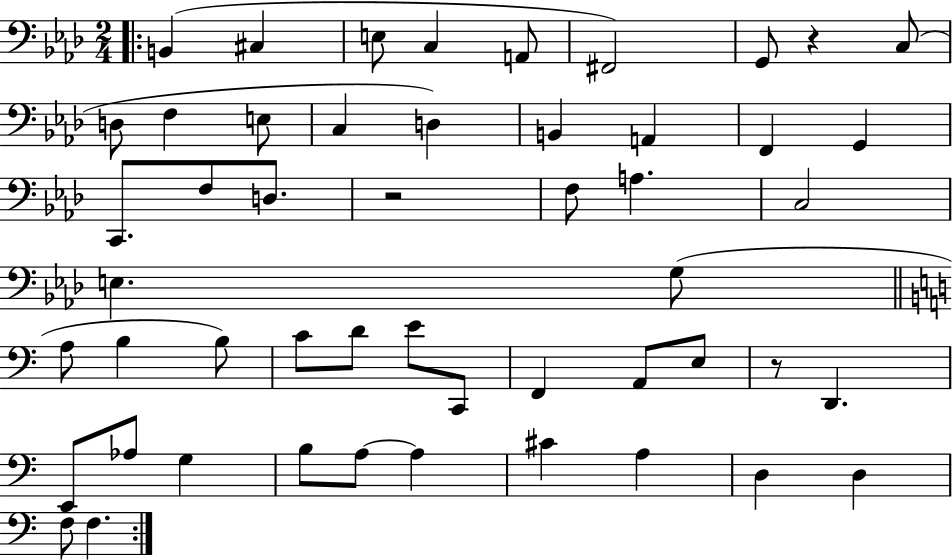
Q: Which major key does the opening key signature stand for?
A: Ab major